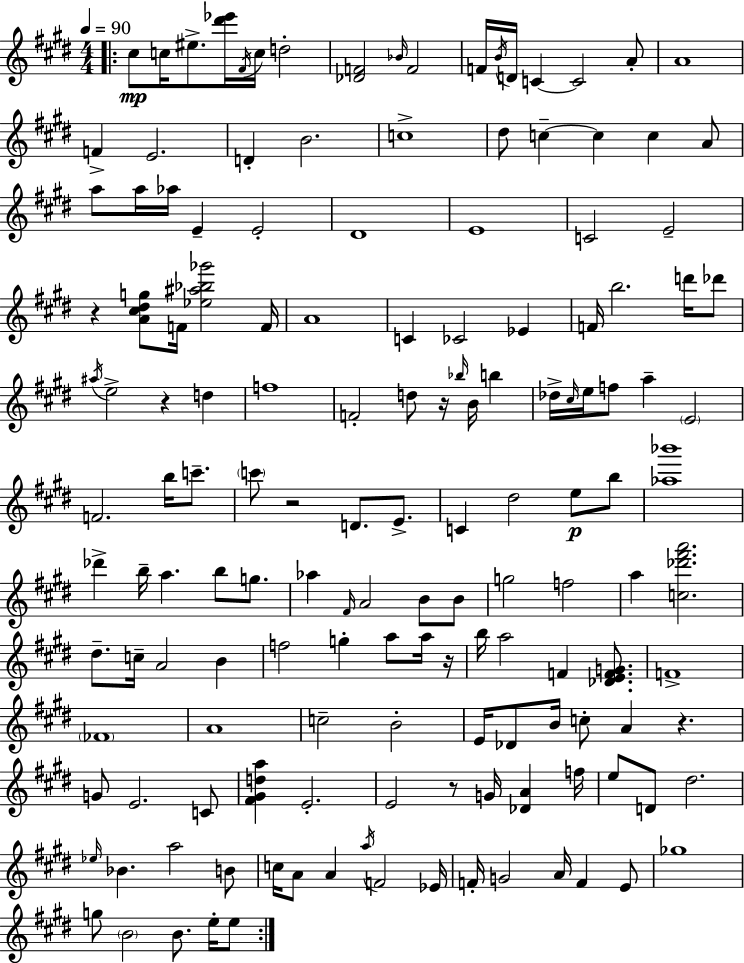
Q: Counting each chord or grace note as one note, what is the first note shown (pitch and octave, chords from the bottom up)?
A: C#5